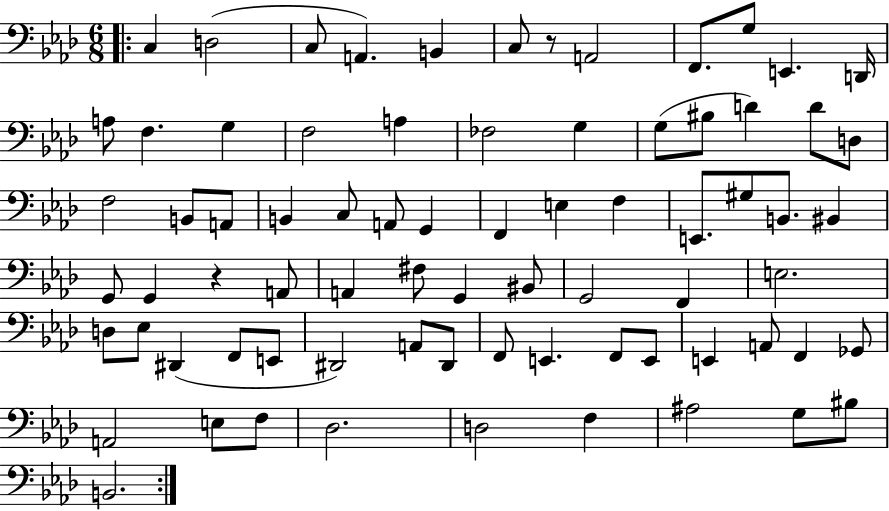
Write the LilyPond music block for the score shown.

{
  \clef bass
  \numericTimeSignature
  \time 6/8
  \key aes \major
  \repeat volta 2 { \bar ".|:" c4 d2( | c8 a,4.) b,4 | c8 r8 a,2 | f,8. g8 e,4. d,16 | \break a8 f4. g4 | f2 a4 | fes2 g4 | g8( bis8 d'4) d'8 d8 | \break f2 b,8 a,8 | b,4 c8 a,8 g,4 | f,4 e4 f4 | e,8. gis8 b,8. bis,4 | \break g,8 g,4 r4 a,8 | a,4 fis8 g,4 bis,8 | g,2 f,4 | e2. | \break d8 ees8 dis,4( f,8 e,8 | dis,2) a,8 dis,8 | f,8 e,4. f,8 e,8 | e,4 a,8 f,4 ges,8 | \break a,2 e8 f8 | des2. | d2 f4 | ais2 g8 bis8 | \break b,2. | }
}